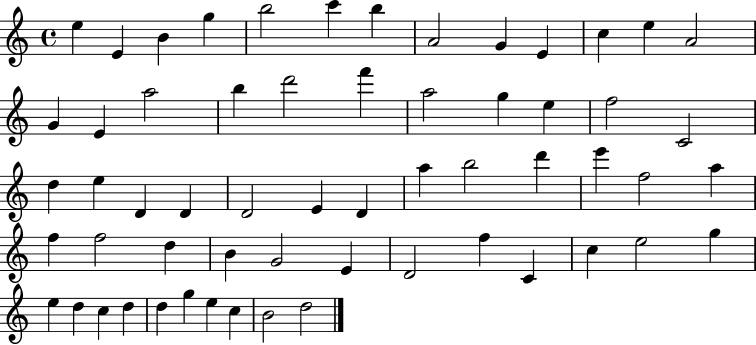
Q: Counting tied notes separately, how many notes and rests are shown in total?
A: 59